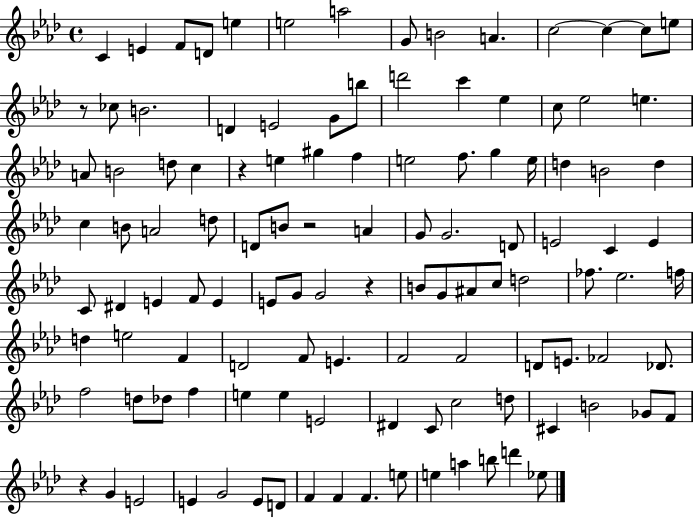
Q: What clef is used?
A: treble